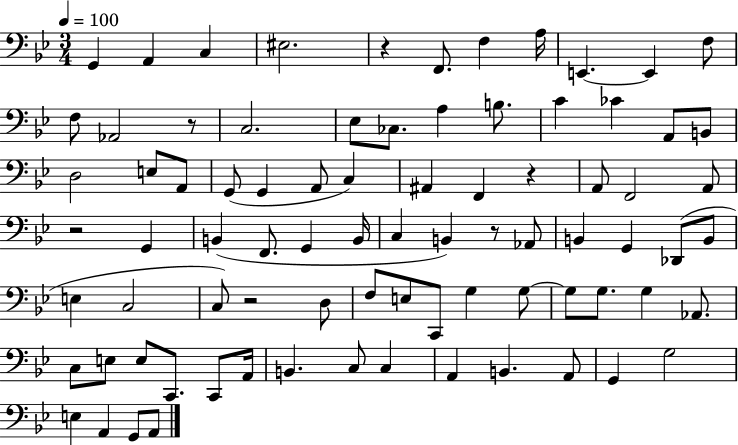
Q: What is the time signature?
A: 3/4